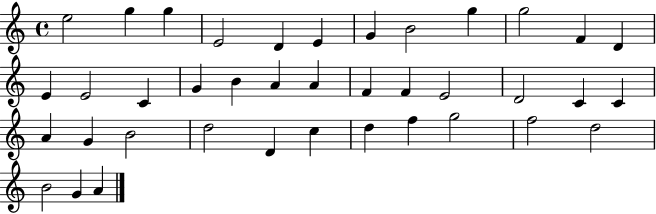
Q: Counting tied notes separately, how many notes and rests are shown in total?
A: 39